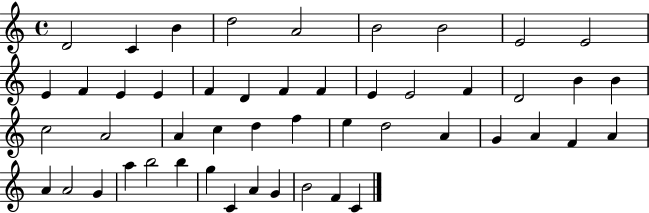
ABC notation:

X:1
T:
M:C
L:1/8
K:C
D4 C2 B2 | d4 A4 | B4 B4 | E4 E4 |
E2 F2 E2 E2 | F2 D2 F2 F2 | E2 E4 F2 | D4 B2 B2 |
c4 A4 | A2 c2 d2 f2 | e2 d4 A2 | G2 A2 F2 A2 |
A2 A4 G2 | a2 b4 b2 | g2 C2 A2 G2 | B4 F2 C2 |]